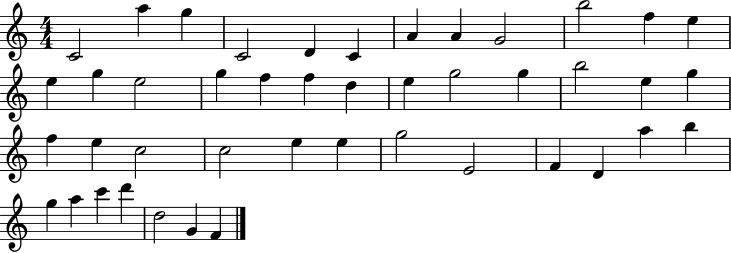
{
  \clef treble
  \numericTimeSignature
  \time 4/4
  \key c \major
  c'2 a''4 g''4 | c'2 d'4 c'4 | a'4 a'4 g'2 | b''2 f''4 e''4 | \break e''4 g''4 e''2 | g''4 f''4 f''4 d''4 | e''4 g''2 g''4 | b''2 e''4 g''4 | \break f''4 e''4 c''2 | c''2 e''4 e''4 | g''2 e'2 | f'4 d'4 a''4 b''4 | \break g''4 a''4 c'''4 d'''4 | d''2 g'4 f'4 | \bar "|."
}